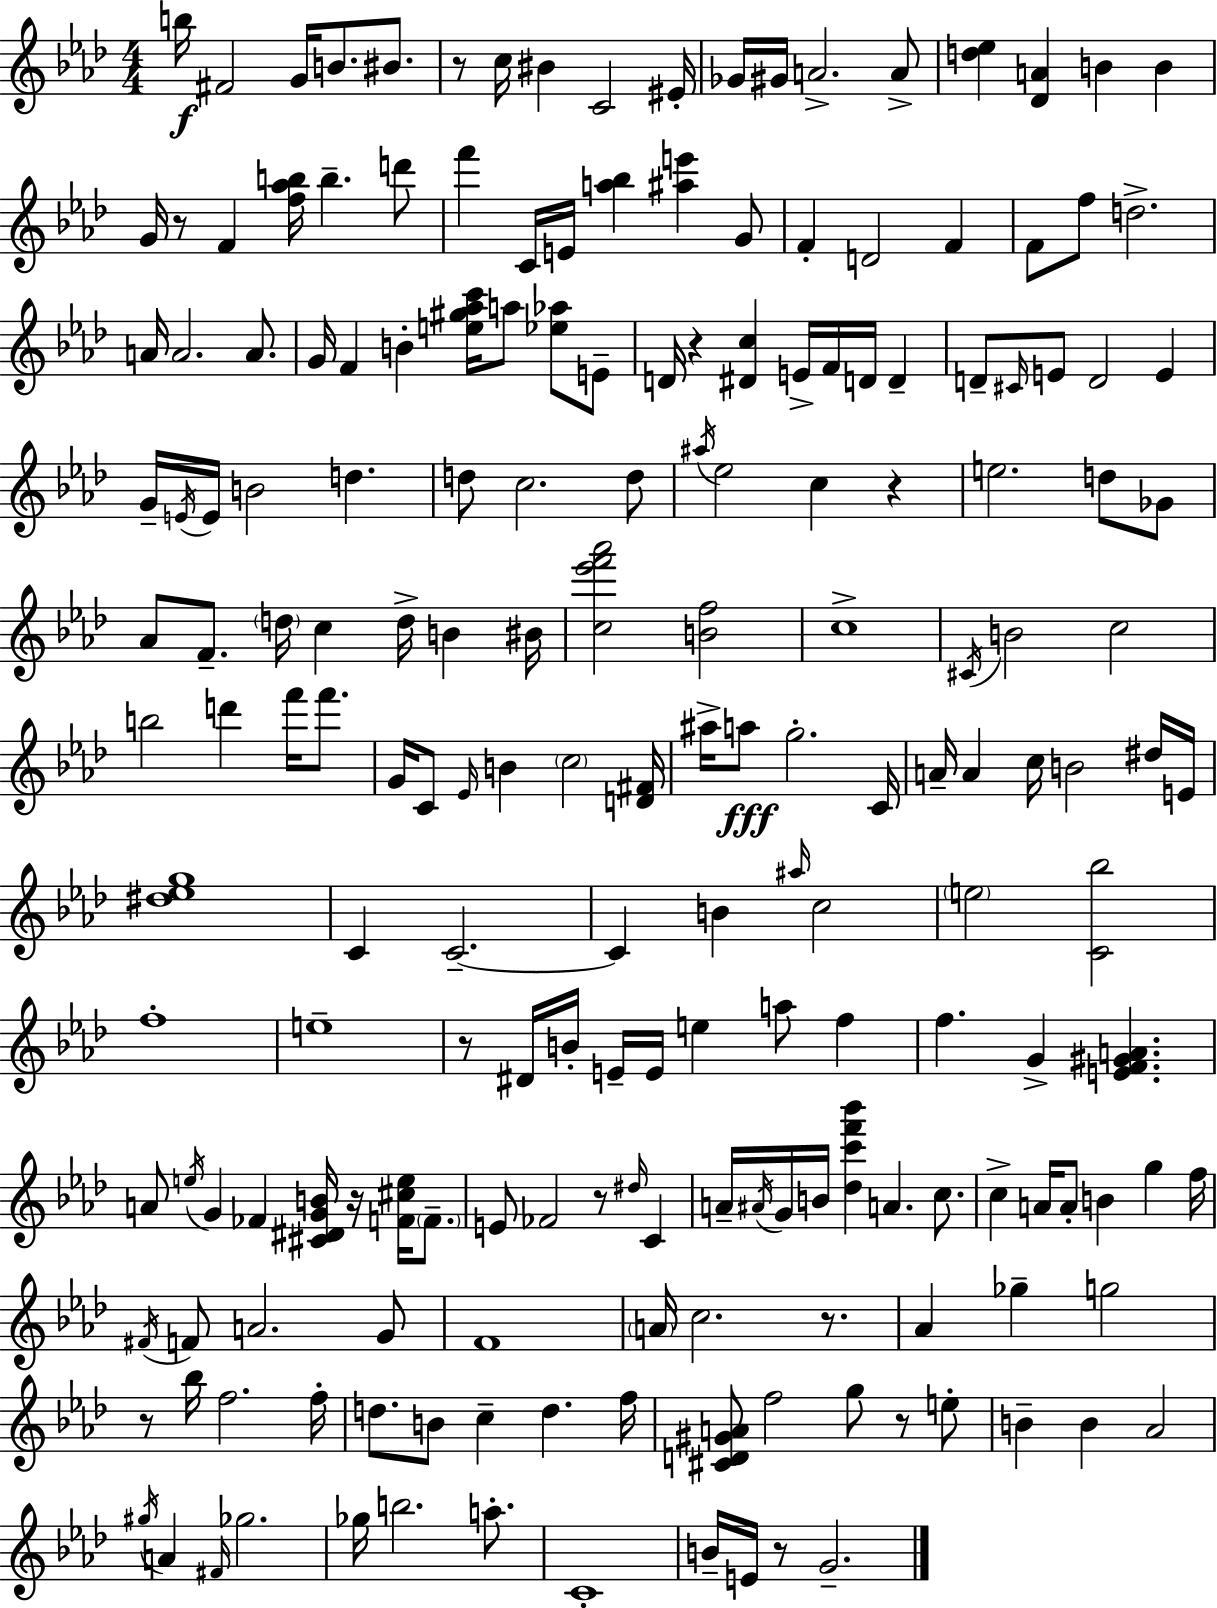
{
  \clef treble
  \numericTimeSignature
  \time 4/4
  \key f \minor
  b''16\f fis'2 g'16 b'8. bis'8. | r8 c''16 bis'4 c'2 eis'16-. | ges'16 gis'16 a'2.-> a'8-> | <d'' ees''>4 <des' a'>4 b'4 b'4 | \break g'16 r8 f'4 <f'' aes'' b''>16 b''4.-- d'''8 | f'''4 c'16 e'16 <a'' bes''>4 <ais'' e'''>4 g'8 | f'4-. d'2 f'4 | f'8 f''8 d''2.-> | \break a'16 a'2. a'8. | g'16 f'4 b'4-. <e'' gis'' aes'' c'''>16 a''8 <ees'' aes''>8 e'8-- | d'16 r4 <dis' c''>4 e'16-> f'16 d'16 d'4-- | d'8-- \grace { cis'16 } e'8 d'2 e'4 | \break g'16-- \acciaccatura { e'16 } e'16 b'2 d''4. | d''8 c''2. d''8 | \acciaccatura { ais''16 } ees''2 c''4 r4 | e''2. d''8 ges'8 | \break aes'8 f'8.-- \parenthesize d''16 c''4 d''16-> b'4 bis'16 | <c'' ees''' f''' aes'''>2 <b' f''>2 | c''1-> | \acciaccatura { cis'16 } b'2 c''2 | \break b''2 d'''4 f'''16 f'''8. | g'16 c'8 \grace { ees'16 } b'4 \parenthesize c''2 <d' fis'>16 | ais''16-> a''8\fff g''2.-. c'16 | a'16-- a'4 c''16 b'2 dis''16 e'16 | \break <dis'' ees'' g''>1 | c'4 c'2.--~ | c'4 b'4 \grace { ais''16 } c''2 | \parenthesize e''2 <c' bes''>2 | \break f''1-. | e''1-- | r8 dis'16 b'16-. e'16-- e'16 e''4 a''8 f''4 | f''4. g'4-> <e' f' gis' a'>4. | \break a'8 \acciaccatura { e''16 } g'4 fes'4 <cis' dis' g' b'>16 r16 <f' cis'' e''>16 \parenthesize f'8.-- | e'8 fes'2 r8 \grace { dis''16 } c'4 | a'16-- \acciaccatura { ais'16 } g'16 b'16 <des'' c''' f''' bes'''>4 a'4. c''8. | c''4-> a'16 a'8-. b'4 g''4 f''16 | \break \acciaccatura { fis'16 } f'8 a'2. g'8 | f'1 | \parenthesize a'16 c''2. r8. | aes'4 ges''4-- g''2 | \break r8 bes''16 f''2. f''16-. | d''8. b'8 c''4-- d''4. f''16 | <cis' d' gis' a'>8 f''2 g''8 r8 e''8-. | b'4-- b'4 aes'2 | \break \acciaccatura { gis''16 } a'4 \grace { fis'16 } ges''2. | ges''16 b''2. a''8.-. | c'1-. | b'16-- e'16 r8 g'2.-- | \break \bar "|."
}